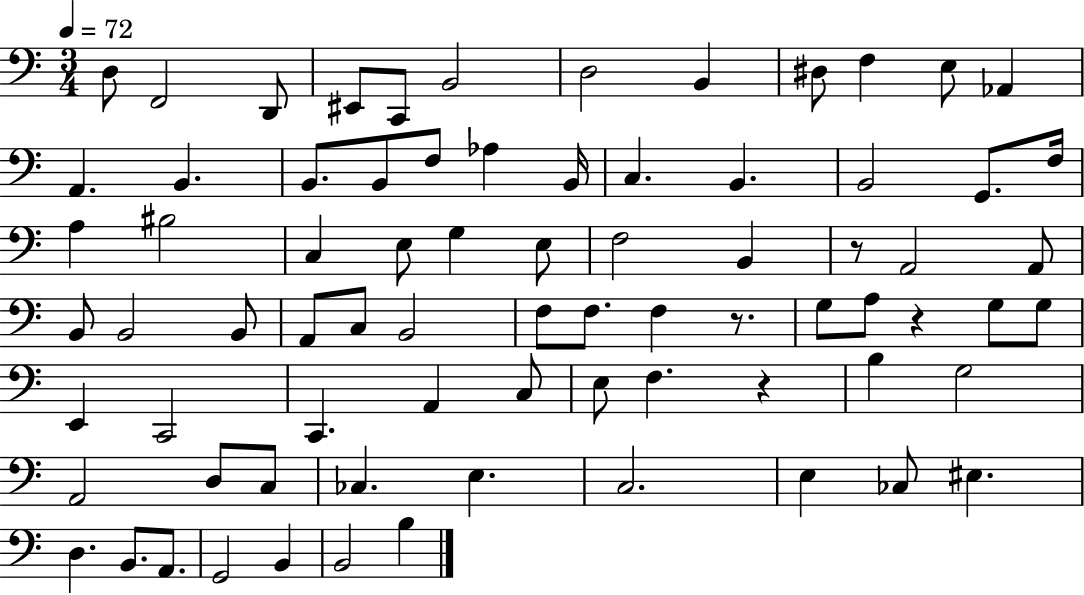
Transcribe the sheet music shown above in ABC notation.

X:1
T:
M:3/4
L:1/8
Q:1/4=72
K:C clef=bass
D, F,,4 D,, | ^E,, C,, B,,4 | D,4 B,,2 | ^D, F,2 E, _A,,2 |
A,,3 B,,3 | B,,3/2 B,, F, _A,2 B,,/2 | C,3 B,,3 | B,,4 G,,3/2 F,/2 |
A,2 ^B,4 | C,2 E, G,2 E, | F,4 B,,2 | z A,,4 A,, |
B,, B,,4 B,, | A,, C, B,,4 | F, F,3/2 F,2 z3/2 | G, A, z2 G, G, |
E,,2 C,,4 | C,,3 A,,2 C, | E, F,3 z2 | B,2 G,4 |
A,,4 D, C, | _C,3 E,3 | C,6 | E,2 _C, ^E,3 |
D,3 B,,3/2 A,,3/2 | G,,4 B,,2 | B,,4 B,2 |]